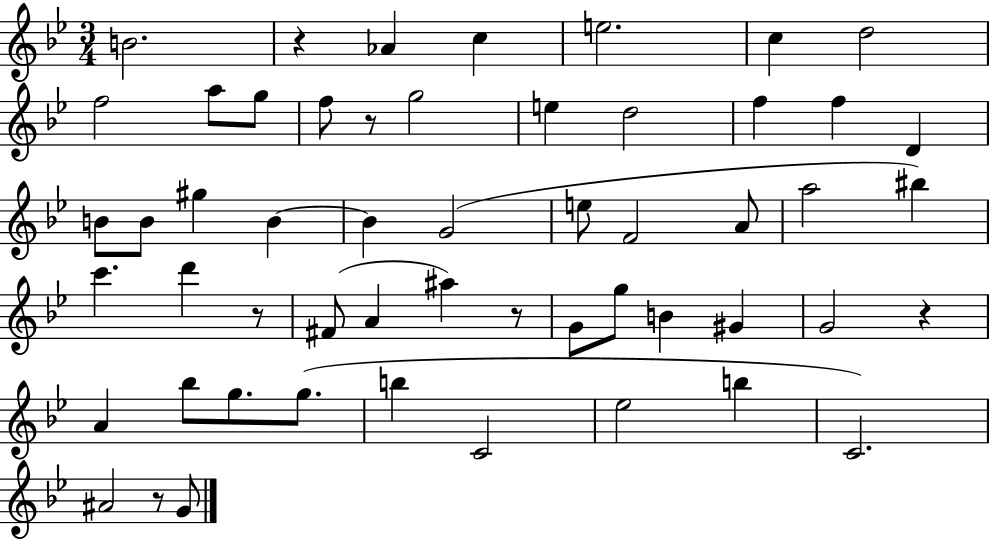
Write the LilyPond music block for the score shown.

{
  \clef treble
  \numericTimeSignature
  \time 3/4
  \key bes \major
  b'2. | r4 aes'4 c''4 | e''2. | c''4 d''2 | \break f''2 a''8 g''8 | f''8 r8 g''2 | e''4 d''2 | f''4 f''4 d'4 | \break b'8 b'8 gis''4 b'4~ | b'4 g'2( | e''8 f'2 a'8 | a''2 bis''4) | \break c'''4. d'''4 r8 | fis'8( a'4 ais''4) r8 | g'8 g''8 b'4 gis'4 | g'2 r4 | \break a'4 bes''8 g''8. g''8.( | b''4 c'2 | ees''2 b''4 | c'2.) | \break ais'2 r8 g'8 | \bar "|."
}